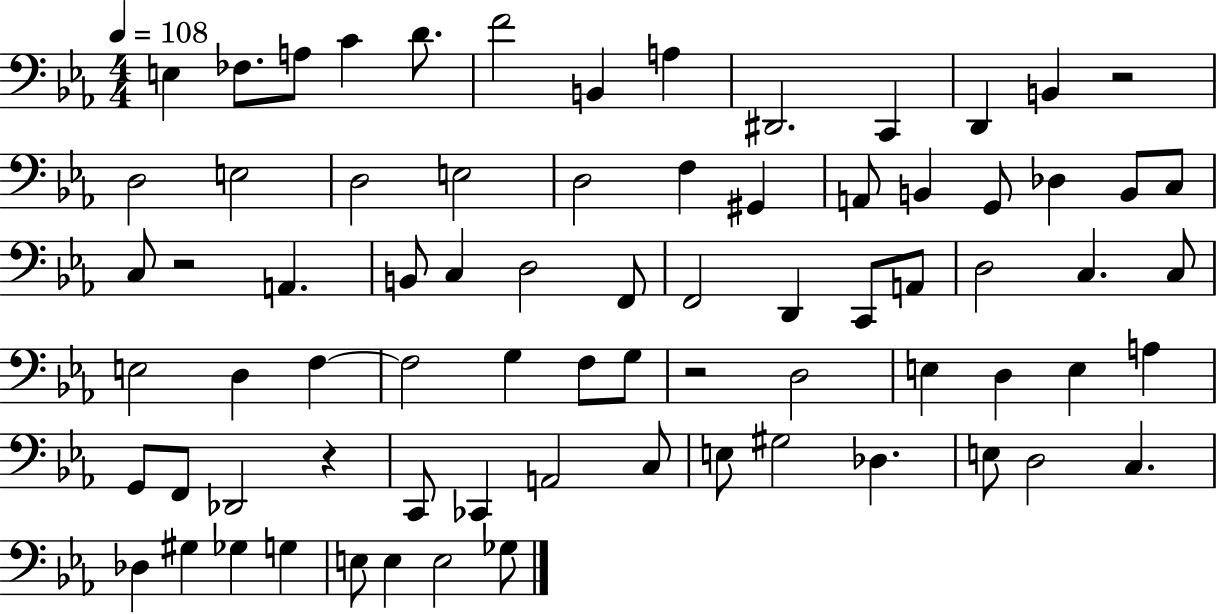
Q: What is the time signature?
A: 4/4